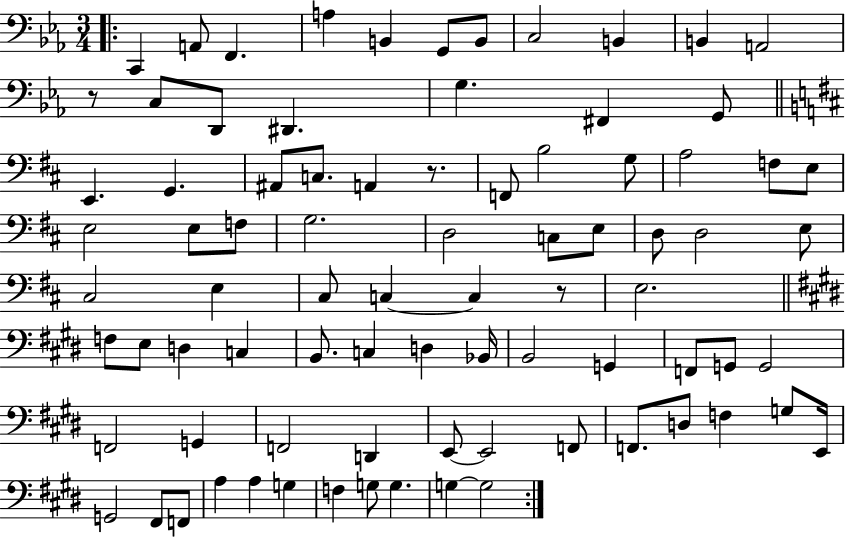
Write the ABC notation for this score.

X:1
T:
M:3/4
L:1/8
K:Eb clef=bass
|: C,,2 =A,, F,,3 | =A,2 =B,,2 G,, =B,, | C,4 =B,,2 | =B,,2 =A,,4 |
z C, D,, ^D,,3 | G,3 ^F,,2 G,, ||
K:D clef=bass
E,,3 G,,3 | ^A,, =C,3/2 =A,,2 z3/2 | =F,, B,4 G, | A,4 =F, E, |
E,4 E, =F, | G,6 | D,4 =C, E, | D, D,4 E, |
C,4 E,2 | C, =C,2- =C,2 z | E,6 ||
K:E clef=bass
=F, E, =D,2 =C,2 | B,,3/2 =C,2 =D,2 _B,,/2 | B,,4 =G,,2 | =F,, =G,, =G,,4 |
=F,,4 =G,,2 | =F,,4 =D,,2 | E,,- E,,4 =F,, | =F,,3/2 =D, =F,2 =G, E,,/2 |
=G,,4 F,, =F,, | A,2 A,2 =G,2 | =F,2 =G, =G,3 | =G,2- =G,4 :|